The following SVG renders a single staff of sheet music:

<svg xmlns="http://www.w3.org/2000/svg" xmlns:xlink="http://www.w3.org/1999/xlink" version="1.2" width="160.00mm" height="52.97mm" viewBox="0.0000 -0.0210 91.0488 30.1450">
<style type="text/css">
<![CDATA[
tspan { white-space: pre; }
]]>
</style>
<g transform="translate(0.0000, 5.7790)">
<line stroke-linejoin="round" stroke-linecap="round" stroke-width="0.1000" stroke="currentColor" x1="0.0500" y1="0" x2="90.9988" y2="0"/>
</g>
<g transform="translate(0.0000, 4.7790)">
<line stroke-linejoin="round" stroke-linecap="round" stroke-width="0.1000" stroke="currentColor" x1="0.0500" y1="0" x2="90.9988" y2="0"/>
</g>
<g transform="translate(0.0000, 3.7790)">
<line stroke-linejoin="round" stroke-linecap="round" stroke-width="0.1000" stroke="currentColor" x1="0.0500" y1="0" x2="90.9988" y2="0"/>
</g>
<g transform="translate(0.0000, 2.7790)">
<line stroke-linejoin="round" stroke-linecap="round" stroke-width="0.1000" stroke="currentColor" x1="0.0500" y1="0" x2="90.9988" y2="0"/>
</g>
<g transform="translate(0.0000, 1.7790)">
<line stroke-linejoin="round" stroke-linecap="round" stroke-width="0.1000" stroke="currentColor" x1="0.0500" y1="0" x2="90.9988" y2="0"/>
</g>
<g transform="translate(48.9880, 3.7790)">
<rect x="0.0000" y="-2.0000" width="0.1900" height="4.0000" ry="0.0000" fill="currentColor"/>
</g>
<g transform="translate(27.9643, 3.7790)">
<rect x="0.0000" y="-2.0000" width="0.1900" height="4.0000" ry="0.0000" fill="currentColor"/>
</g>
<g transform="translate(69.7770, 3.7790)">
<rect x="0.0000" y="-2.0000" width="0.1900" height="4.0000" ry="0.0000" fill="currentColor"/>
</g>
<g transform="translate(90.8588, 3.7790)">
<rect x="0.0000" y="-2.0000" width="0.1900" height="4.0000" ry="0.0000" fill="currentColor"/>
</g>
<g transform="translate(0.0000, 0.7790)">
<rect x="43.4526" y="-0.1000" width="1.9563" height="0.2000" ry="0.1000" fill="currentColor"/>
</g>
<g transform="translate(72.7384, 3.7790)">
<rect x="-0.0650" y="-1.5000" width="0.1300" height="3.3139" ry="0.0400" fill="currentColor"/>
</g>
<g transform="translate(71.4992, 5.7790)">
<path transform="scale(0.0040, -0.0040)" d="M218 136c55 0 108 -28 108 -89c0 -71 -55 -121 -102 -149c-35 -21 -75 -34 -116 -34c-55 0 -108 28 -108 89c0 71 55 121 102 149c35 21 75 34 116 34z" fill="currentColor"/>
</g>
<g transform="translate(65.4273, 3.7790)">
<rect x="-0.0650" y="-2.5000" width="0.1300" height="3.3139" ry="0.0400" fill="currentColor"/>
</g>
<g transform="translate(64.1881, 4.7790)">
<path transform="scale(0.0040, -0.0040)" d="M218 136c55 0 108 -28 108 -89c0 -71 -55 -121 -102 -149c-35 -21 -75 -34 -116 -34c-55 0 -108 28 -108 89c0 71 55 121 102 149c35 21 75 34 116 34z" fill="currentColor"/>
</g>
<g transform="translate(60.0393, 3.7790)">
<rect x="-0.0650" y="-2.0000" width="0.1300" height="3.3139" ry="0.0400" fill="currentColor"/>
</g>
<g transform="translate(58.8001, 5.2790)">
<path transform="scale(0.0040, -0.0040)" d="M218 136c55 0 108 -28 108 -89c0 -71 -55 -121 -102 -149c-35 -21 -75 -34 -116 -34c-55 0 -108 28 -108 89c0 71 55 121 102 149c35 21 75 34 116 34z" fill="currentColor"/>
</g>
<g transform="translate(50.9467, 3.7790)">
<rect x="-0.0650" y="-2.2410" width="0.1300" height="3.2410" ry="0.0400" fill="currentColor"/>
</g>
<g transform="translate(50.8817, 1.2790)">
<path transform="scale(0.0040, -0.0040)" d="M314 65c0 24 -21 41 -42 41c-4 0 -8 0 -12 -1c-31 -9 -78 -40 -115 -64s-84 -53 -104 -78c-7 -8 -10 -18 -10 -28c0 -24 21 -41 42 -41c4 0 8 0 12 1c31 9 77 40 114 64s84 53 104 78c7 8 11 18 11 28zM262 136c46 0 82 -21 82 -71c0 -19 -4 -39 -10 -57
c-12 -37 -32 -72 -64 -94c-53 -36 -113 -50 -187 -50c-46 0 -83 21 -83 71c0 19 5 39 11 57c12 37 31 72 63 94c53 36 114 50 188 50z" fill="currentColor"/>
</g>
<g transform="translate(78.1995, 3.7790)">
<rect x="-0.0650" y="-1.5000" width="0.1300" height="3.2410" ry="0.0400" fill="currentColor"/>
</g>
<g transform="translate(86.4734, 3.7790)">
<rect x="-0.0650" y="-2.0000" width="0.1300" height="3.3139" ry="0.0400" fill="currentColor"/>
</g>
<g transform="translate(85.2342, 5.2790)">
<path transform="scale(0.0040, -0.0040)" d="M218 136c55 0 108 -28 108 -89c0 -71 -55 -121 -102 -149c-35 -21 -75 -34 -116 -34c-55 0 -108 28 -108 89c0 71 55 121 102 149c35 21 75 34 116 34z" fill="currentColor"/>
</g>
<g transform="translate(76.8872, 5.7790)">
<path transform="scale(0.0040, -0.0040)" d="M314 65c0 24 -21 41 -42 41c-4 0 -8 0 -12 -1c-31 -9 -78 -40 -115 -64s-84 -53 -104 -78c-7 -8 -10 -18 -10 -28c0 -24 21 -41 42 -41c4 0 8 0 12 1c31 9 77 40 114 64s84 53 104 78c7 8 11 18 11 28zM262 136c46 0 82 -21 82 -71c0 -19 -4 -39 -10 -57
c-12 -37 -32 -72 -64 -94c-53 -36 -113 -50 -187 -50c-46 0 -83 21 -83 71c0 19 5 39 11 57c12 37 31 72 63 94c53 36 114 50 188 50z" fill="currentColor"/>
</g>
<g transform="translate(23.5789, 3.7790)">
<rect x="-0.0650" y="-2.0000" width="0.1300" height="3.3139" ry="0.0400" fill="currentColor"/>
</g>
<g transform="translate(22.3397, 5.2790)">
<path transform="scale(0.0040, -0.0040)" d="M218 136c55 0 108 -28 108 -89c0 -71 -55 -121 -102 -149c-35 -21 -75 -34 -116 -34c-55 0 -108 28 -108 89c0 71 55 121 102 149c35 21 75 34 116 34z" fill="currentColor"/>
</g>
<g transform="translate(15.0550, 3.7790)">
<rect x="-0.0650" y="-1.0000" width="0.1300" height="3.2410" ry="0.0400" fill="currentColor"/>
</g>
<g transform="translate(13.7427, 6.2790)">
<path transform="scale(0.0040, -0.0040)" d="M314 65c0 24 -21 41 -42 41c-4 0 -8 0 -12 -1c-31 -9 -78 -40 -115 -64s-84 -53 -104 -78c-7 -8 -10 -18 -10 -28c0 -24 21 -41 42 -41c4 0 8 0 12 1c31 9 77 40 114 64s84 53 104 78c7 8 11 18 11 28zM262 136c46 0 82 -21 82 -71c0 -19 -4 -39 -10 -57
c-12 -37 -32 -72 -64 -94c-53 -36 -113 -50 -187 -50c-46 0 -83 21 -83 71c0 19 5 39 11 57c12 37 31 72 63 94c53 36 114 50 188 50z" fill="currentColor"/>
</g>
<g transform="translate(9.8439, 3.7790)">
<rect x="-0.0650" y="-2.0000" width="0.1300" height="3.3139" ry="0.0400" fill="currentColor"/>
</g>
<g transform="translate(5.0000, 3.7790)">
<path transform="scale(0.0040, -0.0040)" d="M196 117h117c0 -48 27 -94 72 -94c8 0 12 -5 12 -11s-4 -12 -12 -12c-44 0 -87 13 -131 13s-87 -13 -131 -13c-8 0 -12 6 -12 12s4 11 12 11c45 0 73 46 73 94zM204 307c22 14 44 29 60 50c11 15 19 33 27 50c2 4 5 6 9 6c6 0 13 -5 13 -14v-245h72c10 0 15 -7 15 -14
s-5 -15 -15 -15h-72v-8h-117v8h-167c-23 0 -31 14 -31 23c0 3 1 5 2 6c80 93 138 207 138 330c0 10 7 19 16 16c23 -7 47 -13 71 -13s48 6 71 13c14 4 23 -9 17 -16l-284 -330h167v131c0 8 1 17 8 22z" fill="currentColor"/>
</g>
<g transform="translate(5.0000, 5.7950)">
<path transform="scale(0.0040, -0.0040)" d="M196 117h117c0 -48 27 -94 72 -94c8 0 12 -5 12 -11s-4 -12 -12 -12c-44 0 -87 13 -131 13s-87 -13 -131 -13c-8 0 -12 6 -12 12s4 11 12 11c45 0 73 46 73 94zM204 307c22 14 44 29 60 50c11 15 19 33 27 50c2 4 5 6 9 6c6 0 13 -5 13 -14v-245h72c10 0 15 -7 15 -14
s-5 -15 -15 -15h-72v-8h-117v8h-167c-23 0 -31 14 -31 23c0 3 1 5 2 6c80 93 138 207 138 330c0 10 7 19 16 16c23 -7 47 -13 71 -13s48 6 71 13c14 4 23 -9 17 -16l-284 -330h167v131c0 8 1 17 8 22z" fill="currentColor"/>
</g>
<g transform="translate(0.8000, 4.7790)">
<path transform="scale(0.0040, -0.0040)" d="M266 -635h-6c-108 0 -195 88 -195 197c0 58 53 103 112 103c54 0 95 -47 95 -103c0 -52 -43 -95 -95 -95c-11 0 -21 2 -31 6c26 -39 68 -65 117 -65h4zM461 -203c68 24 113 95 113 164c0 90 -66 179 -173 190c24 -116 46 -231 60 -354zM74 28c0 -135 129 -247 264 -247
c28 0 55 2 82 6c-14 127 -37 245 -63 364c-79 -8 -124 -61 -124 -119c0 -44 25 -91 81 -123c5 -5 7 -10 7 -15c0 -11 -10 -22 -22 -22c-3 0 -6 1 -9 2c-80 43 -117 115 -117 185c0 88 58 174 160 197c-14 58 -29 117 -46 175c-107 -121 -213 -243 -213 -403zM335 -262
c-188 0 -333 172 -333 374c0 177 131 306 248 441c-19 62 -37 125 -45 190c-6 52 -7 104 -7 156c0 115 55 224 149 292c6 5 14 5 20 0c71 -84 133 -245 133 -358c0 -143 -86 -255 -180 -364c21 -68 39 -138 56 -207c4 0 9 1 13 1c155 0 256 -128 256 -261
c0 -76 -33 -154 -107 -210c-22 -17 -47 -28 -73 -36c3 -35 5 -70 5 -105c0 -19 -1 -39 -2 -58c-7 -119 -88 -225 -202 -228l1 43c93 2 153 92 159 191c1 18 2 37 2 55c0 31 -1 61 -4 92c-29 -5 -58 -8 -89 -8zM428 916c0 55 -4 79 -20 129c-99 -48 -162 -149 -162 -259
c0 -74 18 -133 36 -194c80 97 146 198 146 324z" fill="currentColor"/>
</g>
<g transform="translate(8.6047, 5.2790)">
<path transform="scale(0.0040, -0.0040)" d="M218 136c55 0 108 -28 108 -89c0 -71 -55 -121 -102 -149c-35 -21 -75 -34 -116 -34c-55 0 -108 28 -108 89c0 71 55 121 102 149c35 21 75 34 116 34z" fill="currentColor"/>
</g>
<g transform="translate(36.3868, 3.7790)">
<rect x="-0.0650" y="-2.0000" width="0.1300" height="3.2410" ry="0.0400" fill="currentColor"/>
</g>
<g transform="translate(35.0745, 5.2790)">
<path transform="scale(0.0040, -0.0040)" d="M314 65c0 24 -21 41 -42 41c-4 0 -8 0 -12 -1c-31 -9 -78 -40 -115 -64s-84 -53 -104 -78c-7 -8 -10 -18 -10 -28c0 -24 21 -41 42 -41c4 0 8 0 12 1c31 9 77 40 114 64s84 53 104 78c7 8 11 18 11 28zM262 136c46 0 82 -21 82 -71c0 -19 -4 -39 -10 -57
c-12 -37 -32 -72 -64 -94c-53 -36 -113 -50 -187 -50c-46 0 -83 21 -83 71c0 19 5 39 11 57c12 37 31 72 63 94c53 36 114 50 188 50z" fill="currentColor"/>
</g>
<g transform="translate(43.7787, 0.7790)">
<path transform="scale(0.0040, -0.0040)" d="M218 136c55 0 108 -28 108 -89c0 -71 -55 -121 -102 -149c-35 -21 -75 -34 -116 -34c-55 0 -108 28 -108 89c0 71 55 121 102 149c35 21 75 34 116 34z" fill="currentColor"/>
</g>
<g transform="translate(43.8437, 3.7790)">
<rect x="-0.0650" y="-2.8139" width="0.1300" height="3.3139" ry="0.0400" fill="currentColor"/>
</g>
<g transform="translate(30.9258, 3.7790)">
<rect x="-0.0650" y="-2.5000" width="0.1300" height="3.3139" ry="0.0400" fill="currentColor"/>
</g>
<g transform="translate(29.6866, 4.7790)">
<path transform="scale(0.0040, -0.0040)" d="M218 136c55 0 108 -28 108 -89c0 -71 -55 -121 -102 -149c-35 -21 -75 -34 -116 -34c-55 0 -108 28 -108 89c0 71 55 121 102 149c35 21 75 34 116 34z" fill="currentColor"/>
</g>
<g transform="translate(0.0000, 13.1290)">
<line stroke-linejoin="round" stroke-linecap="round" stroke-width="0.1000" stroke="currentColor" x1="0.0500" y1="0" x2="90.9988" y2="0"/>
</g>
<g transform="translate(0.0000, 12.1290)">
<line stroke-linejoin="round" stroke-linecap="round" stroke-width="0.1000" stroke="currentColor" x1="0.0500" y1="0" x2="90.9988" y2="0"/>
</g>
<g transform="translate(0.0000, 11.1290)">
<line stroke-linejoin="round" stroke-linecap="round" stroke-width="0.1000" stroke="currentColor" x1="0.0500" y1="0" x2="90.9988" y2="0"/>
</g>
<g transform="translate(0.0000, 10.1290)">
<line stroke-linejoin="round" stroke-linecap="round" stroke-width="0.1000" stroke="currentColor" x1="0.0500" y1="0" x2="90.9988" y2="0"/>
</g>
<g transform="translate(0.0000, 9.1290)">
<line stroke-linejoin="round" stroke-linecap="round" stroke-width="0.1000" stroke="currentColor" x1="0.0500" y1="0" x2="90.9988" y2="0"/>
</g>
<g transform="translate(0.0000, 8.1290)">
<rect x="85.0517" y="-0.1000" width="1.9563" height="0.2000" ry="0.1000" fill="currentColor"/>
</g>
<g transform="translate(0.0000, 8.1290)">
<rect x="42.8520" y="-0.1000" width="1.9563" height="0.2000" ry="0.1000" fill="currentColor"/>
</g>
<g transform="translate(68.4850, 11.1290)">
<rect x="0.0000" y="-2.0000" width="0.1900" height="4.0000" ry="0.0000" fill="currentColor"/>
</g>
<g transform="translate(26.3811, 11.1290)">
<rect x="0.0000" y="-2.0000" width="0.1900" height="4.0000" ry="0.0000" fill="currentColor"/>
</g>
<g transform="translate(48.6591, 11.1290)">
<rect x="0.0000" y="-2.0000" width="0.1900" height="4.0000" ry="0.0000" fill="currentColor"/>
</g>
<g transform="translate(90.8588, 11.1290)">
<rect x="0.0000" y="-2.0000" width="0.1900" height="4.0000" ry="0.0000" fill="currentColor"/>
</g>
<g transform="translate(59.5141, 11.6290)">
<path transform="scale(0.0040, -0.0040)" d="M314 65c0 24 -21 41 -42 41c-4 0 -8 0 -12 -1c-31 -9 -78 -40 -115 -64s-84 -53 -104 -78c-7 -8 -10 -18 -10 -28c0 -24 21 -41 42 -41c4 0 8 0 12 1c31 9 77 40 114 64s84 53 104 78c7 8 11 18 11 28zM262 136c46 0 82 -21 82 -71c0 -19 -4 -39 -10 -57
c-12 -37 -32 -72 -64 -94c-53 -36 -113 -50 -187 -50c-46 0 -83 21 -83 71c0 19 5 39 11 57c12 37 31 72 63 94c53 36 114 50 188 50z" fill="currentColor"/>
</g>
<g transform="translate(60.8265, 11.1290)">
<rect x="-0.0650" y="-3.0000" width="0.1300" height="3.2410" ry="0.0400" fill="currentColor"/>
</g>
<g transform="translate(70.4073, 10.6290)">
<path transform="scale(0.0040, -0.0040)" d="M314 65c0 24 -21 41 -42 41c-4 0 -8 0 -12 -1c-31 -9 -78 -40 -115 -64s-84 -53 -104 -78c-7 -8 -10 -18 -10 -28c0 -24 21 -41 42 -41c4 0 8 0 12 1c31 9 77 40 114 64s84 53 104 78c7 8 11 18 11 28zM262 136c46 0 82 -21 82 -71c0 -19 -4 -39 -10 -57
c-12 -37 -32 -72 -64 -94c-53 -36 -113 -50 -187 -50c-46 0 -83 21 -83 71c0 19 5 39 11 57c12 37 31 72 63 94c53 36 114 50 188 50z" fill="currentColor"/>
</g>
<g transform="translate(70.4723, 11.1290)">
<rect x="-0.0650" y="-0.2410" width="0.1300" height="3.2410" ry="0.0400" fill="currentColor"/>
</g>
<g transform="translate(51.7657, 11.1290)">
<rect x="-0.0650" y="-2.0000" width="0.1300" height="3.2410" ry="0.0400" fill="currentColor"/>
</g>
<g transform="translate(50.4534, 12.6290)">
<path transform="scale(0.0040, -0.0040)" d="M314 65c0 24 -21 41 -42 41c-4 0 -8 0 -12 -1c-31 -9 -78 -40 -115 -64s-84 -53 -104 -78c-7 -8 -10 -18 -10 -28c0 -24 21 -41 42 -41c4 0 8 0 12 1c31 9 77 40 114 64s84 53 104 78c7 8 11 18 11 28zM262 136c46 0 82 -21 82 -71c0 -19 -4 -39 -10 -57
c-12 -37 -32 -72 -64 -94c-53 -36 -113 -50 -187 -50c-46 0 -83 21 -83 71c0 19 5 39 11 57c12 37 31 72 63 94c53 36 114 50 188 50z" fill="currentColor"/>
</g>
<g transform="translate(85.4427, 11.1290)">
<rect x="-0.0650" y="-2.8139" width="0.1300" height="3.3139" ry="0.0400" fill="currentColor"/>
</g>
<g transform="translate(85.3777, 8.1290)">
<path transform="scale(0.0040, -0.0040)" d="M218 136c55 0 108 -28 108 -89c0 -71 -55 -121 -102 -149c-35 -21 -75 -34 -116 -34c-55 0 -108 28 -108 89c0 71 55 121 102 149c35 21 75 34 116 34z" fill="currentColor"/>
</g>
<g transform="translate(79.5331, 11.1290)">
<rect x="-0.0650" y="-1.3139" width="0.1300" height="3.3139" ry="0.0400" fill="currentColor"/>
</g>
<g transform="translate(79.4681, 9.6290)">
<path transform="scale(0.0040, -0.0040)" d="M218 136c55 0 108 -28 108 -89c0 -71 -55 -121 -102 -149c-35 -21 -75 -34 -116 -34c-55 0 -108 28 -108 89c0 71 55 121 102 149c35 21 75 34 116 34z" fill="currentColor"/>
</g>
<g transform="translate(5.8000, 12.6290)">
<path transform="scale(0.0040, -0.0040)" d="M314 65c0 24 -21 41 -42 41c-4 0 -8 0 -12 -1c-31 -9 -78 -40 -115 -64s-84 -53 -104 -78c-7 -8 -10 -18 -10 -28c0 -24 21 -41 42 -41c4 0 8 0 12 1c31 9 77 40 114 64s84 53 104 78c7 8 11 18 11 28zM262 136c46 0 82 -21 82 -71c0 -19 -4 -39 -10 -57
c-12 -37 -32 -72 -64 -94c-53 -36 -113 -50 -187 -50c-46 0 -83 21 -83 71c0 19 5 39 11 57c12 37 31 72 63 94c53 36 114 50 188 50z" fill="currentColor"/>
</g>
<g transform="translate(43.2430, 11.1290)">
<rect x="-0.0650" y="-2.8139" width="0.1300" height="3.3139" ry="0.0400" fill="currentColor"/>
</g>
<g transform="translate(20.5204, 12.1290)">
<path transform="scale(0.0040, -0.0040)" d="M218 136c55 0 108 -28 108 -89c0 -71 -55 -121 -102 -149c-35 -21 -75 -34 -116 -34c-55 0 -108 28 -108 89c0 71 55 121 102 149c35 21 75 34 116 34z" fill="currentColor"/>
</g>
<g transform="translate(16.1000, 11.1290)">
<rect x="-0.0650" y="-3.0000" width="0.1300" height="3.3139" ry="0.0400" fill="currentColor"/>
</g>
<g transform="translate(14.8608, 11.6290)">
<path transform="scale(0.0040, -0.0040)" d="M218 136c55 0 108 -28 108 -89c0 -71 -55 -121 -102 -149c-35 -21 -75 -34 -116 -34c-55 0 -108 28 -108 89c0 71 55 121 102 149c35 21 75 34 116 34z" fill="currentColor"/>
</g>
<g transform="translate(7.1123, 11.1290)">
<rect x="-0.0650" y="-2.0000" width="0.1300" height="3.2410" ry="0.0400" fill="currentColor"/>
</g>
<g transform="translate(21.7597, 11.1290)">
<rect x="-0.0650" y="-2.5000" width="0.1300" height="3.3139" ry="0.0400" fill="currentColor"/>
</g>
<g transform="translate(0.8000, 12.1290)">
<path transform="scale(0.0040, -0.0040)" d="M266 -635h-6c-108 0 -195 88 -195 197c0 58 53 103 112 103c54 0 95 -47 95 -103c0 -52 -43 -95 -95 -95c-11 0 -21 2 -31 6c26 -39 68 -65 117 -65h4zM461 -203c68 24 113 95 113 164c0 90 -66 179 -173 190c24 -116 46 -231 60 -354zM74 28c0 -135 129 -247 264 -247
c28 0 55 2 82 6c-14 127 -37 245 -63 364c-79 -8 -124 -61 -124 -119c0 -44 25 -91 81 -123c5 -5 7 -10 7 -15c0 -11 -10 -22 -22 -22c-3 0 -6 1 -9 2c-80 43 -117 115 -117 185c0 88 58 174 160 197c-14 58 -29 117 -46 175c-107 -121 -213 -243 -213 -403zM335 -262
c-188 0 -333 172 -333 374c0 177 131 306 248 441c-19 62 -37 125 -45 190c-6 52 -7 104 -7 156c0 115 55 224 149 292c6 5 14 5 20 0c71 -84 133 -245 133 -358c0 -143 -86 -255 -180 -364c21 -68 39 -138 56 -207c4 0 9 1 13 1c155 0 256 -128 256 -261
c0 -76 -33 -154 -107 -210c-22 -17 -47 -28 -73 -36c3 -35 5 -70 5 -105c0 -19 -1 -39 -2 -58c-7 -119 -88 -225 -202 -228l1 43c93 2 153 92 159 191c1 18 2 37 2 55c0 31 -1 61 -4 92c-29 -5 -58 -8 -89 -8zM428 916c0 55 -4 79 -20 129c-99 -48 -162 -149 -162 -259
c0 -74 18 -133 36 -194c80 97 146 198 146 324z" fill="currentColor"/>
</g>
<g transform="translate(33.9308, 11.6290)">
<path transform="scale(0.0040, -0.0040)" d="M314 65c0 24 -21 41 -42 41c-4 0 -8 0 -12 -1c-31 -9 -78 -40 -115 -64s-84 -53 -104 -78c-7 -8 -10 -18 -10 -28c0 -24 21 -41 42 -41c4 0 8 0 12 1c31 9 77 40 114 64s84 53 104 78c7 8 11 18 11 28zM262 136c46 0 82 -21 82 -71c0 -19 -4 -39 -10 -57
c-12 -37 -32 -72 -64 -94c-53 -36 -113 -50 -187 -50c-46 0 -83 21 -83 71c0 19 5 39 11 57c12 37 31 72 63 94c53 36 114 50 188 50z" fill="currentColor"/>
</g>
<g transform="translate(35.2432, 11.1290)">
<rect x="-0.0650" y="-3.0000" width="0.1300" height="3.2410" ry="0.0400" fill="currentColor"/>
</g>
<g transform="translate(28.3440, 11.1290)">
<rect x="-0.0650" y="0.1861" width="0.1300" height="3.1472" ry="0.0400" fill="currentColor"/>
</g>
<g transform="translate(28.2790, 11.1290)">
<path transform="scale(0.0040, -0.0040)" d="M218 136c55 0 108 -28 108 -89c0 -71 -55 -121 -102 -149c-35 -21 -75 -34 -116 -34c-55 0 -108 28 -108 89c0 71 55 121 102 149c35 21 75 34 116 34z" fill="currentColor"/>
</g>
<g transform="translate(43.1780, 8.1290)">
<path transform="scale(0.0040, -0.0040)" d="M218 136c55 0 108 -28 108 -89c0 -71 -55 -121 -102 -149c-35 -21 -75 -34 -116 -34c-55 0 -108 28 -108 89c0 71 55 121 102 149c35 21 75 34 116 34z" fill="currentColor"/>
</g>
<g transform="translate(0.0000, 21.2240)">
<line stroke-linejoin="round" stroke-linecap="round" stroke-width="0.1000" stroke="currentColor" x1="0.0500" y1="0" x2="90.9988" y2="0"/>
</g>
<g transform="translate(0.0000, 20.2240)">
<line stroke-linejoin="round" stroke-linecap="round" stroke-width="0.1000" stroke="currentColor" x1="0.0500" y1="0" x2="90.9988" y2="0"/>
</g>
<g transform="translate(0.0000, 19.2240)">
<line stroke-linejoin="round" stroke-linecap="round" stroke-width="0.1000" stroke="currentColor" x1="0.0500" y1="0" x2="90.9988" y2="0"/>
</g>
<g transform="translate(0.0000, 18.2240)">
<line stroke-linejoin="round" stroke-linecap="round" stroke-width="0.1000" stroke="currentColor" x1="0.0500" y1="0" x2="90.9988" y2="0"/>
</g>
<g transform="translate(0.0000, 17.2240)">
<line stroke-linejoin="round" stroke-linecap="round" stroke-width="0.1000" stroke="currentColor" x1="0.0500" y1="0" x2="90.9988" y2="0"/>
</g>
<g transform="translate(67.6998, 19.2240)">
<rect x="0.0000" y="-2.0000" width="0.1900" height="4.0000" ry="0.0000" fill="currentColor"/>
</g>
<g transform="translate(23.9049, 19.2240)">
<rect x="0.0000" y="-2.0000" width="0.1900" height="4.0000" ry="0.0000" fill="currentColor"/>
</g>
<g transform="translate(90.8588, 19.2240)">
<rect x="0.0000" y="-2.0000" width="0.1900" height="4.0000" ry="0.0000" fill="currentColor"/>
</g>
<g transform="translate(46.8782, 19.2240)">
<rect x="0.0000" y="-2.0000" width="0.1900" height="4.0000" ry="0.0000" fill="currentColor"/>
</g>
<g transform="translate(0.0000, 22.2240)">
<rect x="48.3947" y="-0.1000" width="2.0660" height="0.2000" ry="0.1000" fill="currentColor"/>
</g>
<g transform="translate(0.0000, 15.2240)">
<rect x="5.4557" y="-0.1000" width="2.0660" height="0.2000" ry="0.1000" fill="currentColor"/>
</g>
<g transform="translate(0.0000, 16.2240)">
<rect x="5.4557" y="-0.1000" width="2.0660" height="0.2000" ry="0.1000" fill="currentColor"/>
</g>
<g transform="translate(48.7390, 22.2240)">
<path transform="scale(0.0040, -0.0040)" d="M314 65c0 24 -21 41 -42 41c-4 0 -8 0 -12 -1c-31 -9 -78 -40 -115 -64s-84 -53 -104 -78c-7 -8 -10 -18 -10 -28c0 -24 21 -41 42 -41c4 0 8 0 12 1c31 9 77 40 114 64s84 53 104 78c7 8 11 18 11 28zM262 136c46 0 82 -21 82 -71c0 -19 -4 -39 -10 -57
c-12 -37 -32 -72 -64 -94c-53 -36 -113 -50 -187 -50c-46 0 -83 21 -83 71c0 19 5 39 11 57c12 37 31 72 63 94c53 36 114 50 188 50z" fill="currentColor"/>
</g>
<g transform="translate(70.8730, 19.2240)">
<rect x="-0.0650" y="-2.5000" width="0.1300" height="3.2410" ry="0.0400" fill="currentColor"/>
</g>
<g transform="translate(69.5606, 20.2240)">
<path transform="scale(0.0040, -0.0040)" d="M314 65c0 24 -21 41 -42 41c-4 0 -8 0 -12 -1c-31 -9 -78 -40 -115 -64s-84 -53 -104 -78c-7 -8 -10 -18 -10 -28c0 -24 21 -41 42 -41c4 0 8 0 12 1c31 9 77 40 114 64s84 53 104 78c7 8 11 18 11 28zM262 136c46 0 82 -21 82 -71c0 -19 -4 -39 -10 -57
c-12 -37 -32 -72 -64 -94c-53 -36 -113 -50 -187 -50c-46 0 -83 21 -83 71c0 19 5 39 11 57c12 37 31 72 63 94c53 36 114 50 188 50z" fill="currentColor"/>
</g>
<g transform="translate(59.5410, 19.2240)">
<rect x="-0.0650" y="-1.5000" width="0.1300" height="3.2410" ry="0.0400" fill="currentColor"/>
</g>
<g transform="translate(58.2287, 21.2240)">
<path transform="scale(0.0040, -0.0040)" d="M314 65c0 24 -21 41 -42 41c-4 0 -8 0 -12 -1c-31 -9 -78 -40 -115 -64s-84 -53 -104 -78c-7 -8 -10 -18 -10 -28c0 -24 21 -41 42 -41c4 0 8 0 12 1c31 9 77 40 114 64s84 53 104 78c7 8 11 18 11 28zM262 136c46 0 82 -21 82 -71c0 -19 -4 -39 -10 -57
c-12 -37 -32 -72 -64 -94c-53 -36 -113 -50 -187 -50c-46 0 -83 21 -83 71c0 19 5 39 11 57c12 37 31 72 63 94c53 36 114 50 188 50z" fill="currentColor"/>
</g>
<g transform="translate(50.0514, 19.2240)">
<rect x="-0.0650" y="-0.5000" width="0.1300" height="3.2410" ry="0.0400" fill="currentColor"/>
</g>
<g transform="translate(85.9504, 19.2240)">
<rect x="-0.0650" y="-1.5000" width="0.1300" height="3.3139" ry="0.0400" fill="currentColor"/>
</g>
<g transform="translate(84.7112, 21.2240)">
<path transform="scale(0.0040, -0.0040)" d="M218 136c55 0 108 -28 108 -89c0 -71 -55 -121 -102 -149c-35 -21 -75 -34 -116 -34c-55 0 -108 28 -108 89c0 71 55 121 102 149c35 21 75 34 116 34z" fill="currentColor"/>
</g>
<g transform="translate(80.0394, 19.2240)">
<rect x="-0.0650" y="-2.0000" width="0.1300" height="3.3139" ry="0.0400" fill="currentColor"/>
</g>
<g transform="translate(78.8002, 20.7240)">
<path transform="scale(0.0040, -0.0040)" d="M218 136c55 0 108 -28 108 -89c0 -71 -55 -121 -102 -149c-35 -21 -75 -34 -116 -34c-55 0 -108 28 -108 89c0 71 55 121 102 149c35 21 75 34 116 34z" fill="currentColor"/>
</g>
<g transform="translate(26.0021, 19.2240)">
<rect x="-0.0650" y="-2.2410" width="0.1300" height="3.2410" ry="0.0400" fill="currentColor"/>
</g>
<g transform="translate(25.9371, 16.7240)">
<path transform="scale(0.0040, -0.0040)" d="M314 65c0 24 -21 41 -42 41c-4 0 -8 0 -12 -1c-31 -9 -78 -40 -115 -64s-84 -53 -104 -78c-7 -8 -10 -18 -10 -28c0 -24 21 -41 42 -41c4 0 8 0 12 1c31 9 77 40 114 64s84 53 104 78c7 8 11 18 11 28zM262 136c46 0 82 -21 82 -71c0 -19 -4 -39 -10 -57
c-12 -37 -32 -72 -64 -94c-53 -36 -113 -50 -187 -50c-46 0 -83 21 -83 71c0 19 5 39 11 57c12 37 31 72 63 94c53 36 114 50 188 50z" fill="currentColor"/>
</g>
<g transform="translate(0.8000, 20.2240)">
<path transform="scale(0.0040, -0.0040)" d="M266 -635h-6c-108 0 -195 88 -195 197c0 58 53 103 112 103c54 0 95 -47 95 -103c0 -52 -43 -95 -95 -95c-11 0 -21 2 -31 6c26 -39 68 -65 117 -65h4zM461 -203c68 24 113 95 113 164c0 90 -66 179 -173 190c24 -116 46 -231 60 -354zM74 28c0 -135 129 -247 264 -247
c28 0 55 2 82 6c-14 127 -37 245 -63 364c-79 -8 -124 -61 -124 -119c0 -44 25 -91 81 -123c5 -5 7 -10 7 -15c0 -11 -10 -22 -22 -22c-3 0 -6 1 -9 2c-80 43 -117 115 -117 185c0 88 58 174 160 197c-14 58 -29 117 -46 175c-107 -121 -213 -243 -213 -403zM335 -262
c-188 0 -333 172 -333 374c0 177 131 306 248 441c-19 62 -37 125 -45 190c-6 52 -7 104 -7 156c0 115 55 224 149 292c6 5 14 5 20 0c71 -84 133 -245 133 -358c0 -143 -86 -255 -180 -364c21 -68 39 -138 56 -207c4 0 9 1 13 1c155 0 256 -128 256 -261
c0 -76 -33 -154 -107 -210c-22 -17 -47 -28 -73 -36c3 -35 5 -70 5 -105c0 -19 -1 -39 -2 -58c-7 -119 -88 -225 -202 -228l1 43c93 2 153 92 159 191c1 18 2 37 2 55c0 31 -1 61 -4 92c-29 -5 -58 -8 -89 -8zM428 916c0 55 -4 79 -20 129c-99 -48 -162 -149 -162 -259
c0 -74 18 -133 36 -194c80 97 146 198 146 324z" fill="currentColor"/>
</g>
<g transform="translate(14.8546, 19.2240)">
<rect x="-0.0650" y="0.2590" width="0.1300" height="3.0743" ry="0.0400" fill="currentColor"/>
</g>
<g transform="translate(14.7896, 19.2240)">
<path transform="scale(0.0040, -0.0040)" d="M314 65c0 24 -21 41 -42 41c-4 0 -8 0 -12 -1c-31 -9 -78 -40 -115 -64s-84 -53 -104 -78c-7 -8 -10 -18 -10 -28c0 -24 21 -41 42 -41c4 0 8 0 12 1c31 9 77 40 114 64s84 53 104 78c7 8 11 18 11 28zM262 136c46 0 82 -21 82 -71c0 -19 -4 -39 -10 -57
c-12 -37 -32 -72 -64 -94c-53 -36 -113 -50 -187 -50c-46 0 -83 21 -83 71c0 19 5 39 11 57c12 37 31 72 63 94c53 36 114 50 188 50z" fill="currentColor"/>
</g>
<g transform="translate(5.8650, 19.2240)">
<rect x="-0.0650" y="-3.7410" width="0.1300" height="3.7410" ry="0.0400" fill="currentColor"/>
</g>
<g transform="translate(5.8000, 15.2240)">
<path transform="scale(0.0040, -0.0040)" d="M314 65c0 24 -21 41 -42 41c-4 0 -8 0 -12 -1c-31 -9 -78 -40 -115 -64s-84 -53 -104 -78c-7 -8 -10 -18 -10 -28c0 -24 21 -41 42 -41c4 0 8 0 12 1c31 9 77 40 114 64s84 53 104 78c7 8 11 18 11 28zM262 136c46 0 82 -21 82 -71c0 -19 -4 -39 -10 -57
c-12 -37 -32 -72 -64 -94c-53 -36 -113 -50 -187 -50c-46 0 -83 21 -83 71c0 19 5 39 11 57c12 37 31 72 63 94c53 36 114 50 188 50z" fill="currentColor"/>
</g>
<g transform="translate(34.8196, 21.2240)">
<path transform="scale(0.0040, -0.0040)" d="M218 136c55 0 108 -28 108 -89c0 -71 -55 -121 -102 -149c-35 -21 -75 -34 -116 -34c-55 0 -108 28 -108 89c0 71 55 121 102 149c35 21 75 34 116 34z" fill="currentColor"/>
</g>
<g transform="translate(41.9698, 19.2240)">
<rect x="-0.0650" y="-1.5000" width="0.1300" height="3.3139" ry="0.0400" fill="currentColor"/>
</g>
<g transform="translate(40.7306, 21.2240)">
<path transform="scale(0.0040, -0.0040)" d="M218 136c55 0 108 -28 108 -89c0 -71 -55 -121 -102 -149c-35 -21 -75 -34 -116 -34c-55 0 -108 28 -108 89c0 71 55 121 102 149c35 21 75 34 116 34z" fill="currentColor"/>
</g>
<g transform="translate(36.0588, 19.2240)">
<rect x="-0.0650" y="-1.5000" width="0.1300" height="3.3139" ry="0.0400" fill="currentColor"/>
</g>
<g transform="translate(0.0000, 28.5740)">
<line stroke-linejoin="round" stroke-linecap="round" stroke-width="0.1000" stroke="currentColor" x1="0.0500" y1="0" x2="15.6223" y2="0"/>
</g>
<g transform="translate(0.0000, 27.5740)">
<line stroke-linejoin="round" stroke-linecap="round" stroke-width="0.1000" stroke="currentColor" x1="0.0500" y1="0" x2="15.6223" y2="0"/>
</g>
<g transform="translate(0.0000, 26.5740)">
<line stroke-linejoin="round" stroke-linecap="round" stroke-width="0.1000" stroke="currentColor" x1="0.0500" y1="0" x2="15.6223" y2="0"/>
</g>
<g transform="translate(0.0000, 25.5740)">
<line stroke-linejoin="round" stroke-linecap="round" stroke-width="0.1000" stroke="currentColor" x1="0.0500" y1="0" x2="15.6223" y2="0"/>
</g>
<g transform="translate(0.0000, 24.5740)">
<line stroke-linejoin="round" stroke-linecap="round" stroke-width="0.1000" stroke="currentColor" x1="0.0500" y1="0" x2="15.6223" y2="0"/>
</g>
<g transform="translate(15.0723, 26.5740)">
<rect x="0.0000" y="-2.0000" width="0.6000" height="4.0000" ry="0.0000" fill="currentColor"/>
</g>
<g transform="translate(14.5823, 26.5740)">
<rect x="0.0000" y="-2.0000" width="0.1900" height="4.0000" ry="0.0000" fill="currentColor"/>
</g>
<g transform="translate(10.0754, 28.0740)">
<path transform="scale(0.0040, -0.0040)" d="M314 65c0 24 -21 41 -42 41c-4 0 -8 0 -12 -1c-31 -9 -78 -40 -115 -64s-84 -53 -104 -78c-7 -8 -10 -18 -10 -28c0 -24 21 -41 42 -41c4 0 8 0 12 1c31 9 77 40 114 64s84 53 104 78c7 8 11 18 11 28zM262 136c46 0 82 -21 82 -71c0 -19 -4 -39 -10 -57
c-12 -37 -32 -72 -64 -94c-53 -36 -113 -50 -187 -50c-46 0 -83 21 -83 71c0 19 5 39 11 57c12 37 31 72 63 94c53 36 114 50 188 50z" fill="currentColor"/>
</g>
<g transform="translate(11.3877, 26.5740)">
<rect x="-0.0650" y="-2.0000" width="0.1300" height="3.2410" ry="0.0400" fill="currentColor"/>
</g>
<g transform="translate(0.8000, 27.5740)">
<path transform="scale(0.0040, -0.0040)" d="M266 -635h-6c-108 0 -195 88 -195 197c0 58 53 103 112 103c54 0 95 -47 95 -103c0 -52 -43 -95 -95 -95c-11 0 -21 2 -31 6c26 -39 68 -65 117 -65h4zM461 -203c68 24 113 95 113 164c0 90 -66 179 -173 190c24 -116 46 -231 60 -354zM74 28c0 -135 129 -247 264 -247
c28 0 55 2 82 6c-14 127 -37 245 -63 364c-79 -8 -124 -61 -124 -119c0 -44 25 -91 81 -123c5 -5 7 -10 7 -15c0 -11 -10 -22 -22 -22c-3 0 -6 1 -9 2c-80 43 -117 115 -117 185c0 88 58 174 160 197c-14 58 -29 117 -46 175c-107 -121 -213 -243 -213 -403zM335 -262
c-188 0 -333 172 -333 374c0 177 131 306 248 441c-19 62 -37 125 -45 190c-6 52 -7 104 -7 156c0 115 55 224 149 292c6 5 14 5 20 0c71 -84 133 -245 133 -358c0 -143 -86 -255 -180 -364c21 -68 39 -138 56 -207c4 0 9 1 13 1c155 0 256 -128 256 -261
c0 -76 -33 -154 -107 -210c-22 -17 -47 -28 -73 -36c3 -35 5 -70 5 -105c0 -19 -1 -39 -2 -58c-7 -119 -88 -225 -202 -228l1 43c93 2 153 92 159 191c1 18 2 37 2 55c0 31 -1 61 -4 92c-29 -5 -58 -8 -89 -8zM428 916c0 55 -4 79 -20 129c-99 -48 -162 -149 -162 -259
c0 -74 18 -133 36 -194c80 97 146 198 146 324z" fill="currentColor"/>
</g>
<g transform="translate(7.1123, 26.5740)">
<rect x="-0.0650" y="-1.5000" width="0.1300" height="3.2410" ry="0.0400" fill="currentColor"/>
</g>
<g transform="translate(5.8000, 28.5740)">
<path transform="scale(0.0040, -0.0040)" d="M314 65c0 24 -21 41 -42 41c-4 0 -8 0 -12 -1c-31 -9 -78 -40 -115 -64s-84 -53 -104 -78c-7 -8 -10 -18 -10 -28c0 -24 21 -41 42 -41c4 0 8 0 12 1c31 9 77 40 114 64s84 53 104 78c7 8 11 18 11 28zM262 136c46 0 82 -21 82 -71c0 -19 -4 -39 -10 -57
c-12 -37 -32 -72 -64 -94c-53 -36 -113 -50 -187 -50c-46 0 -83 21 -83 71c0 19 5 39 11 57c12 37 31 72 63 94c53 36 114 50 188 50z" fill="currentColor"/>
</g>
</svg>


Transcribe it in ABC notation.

X:1
T:
M:4/4
L:1/8
K:C
F2 D4 F2 | G2 F4 a2 | g4 F2 G2 | E2 E4 F2 |
F4 A2 G2 | B2 A4 a2 | F4 A4 | c4 e2 a2 |
c'4 B4 | g4 E2 E2 | C4 E4 | G4 F2 E2 |
E4 F4 |]